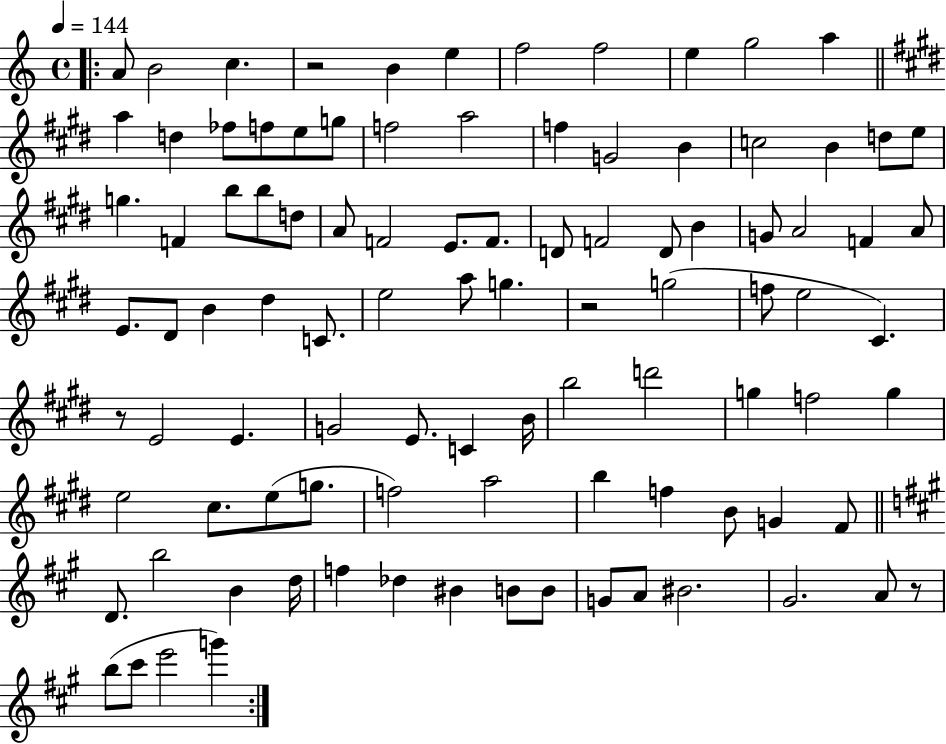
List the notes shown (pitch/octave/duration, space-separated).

A4/e B4/h C5/q. R/h B4/q E5/q F5/h F5/h E5/q G5/h A5/q A5/q D5/q Fb5/e F5/e E5/e G5/e F5/h A5/h F5/q G4/h B4/q C5/h B4/q D5/e E5/e G5/q. F4/q B5/e B5/e D5/e A4/e F4/h E4/e. F4/e. D4/e F4/h D4/e B4/q G4/e A4/h F4/q A4/e E4/e. D#4/e B4/q D#5/q C4/e. E5/h A5/e G5/q. R/h G5/h F5/e E5/h C#4/q. R/e E4/h E4/q. G4/h E4/e. C4/q B4/s B5/h D6/h G5/q F5/h G5/q E5/h C#5/e. E5/e G5/e. F5/h A5/h B5/q F5/q B4/e G4/q F#4/e D4/e. B5/h B4/q D5/s F5/q Db5/q B#4/q B4/e B4/e G4/e A4/e B#4/h. G#4/h. A4/e R/e B5/e C#6/e E6/h G6/q